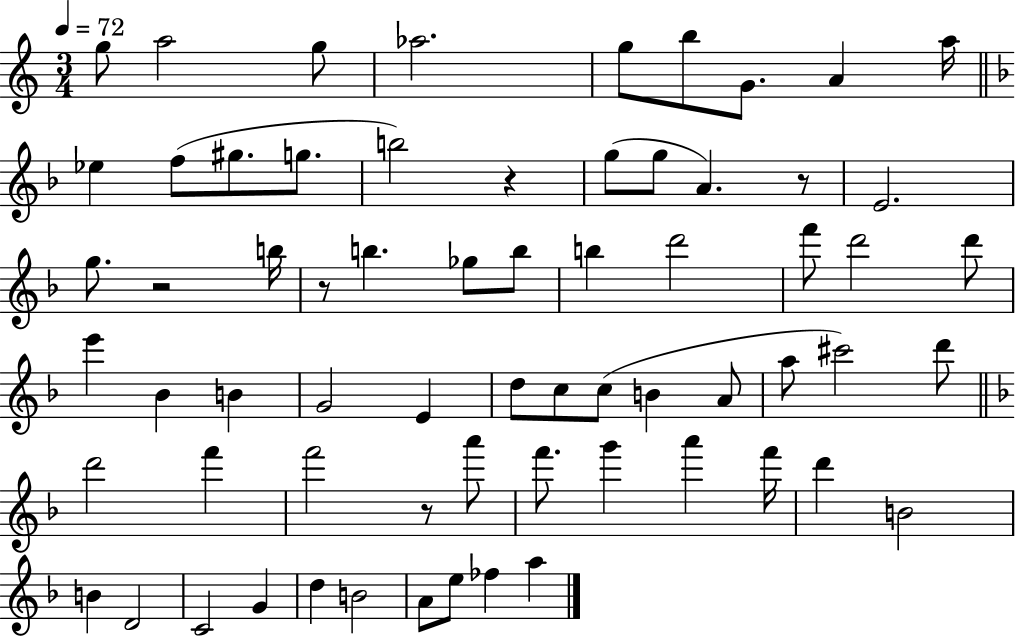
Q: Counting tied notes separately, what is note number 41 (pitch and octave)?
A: D6